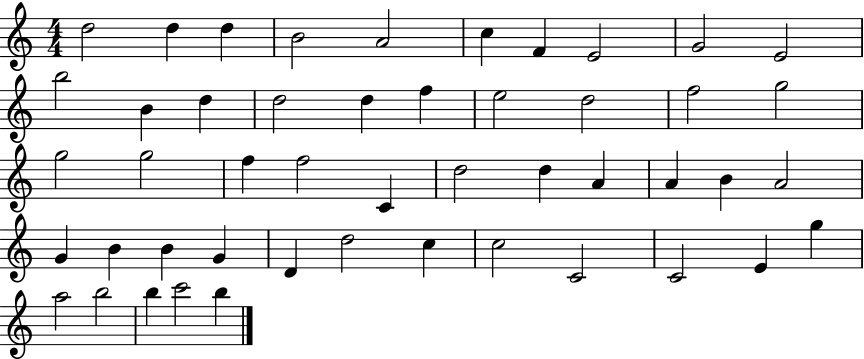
{
  \clef treble
  \numericTimeSignature
  \time 4/4
  \key c \major
  d''2 d''4 d''4 | b'2 a'2 | c''4 f'4 e'2 | g'2 e'2 | \break b''2 b'4 d''4 | d''2 d''4 f''4 | e''2 d''2 | f''2 g''2 | \break g''2 g''2 | f''4 f''2 c'4 | d''2 d''4 a'4 | a'4 b'4 a'2 | \break g'4 b'4 b'4 g'4 | d'4 d''2 c''4 | c''2 c'2 | c'2 e'4 g''4 | \break a''2 b''2 | b''4 c'''2 b''4 | \bar "|."
}